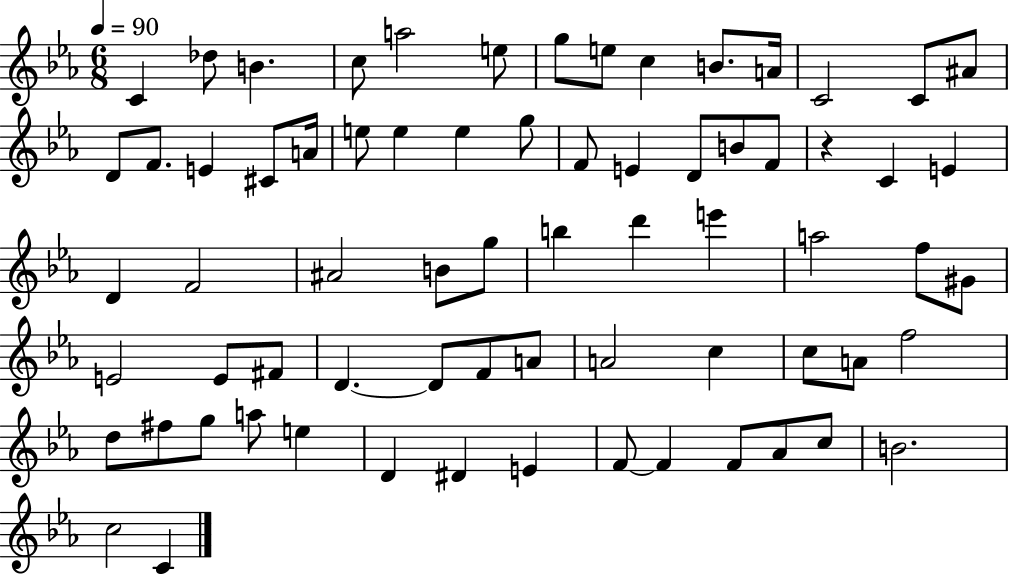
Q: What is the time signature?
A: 6/8